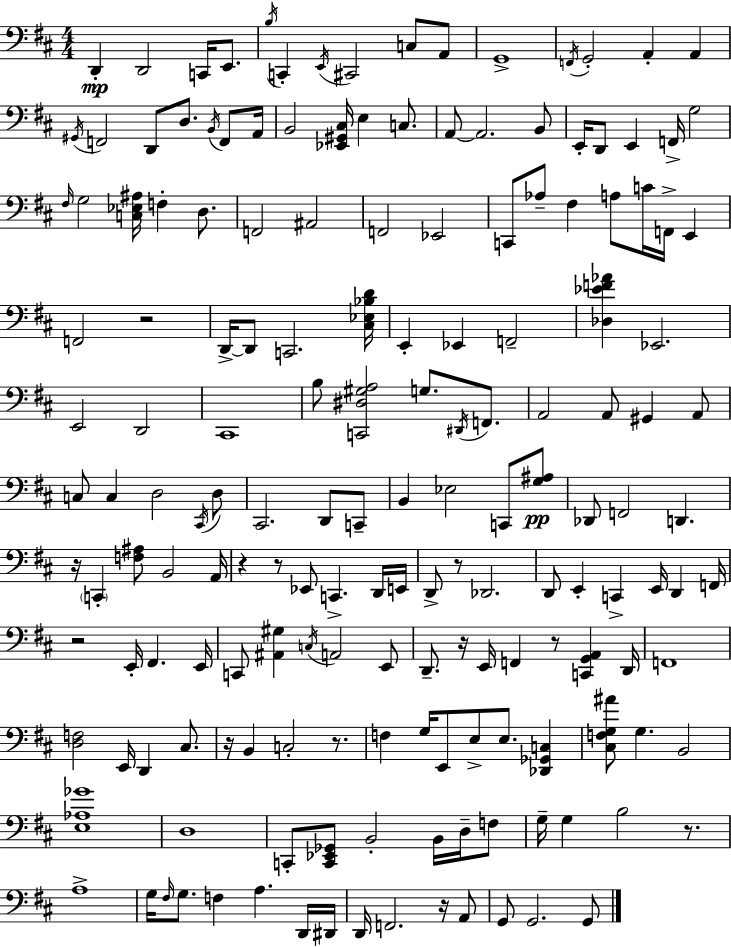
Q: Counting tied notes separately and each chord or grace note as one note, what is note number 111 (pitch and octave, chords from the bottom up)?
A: E2